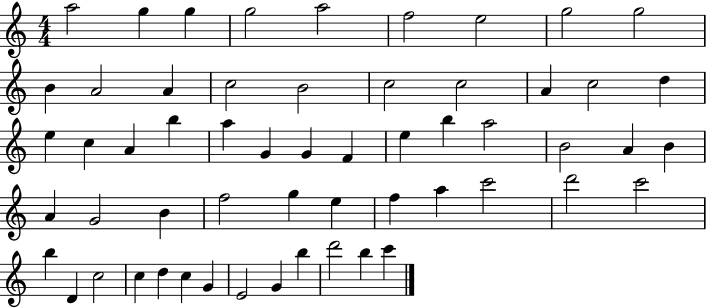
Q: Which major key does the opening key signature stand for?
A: C major